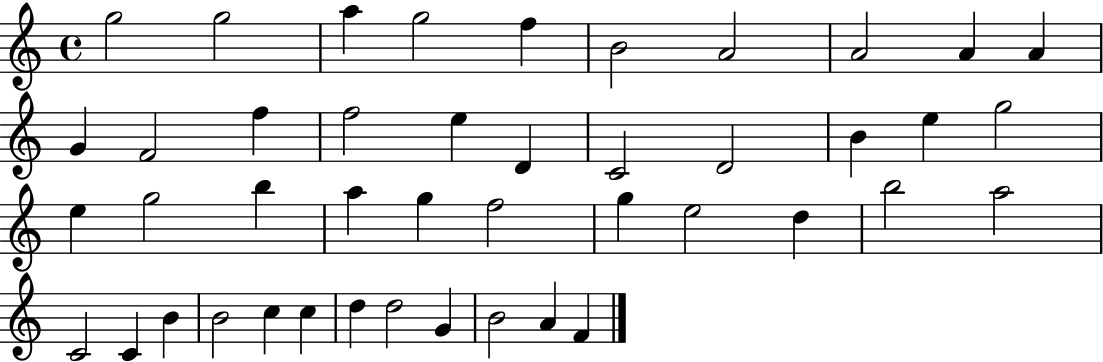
{
  \clef treble
  \time 4/4
  \defaultTimeSignature
  \key c \major
  g''2 g''2 | a''4 g''2 f''4 | b'2 a'2 | a'2 a'4 a'4 | \break g'4 f'2 f''4 | f''2 e''4 d'4 | c'2 d'2 | b'4 e''4 g''2 | \break e''4 g''2 b''4 | a''4 g''4 f''2 | g''4 e''2 d''4 | b''2 a''2 | \break c'2 c'4 b'4 | b'2 c''4 c''4 | d''4 d''2 g'4 | b'2 a'4 f'4 | \break \bar "|."
}